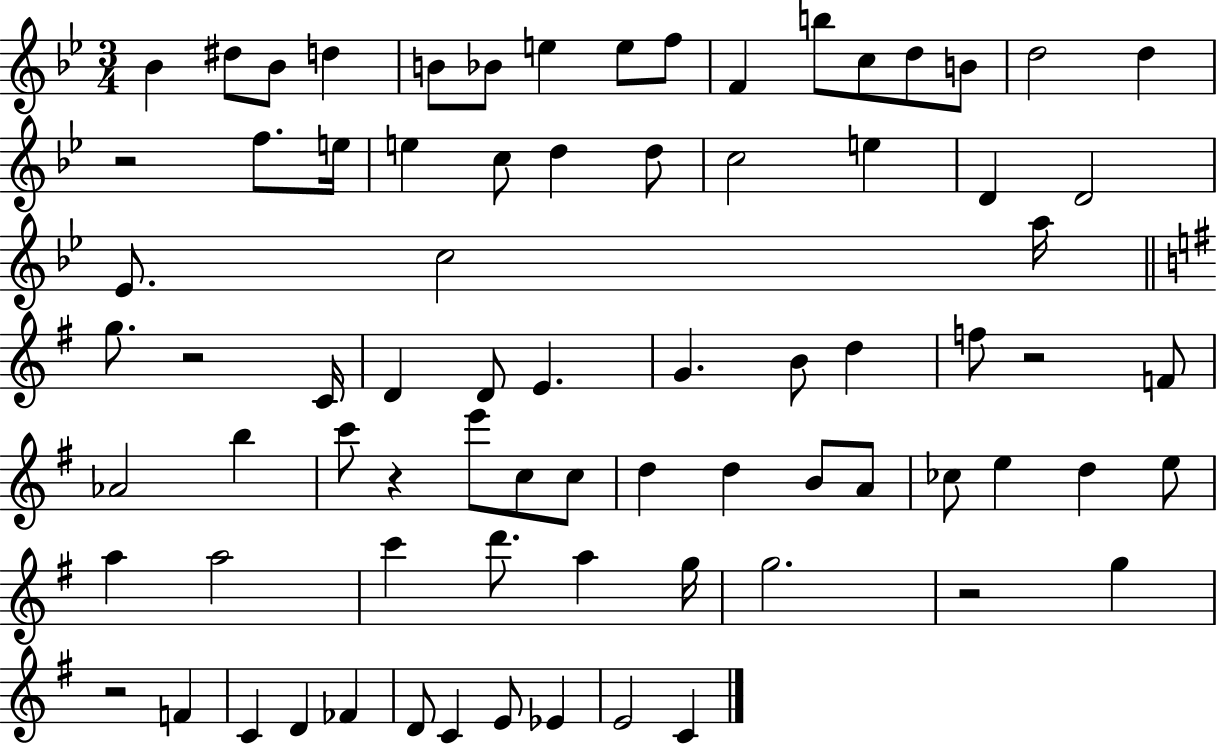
{
  \clef treble
  \numericTimeSignature
  \time 3/4
  \key bes \major
  bes'4 dis''8 bes'8 d''4 | b'8 bes'8 e''4 e''8 f''8 | f'4 b''8 c''8 d''8 b'8 | d''2 d''4 | \break r2 f''8. e''16 | e''4 c''8 d''4 d''8 | c''2 e''4 | d'4 d'2 | \break ees'8. c''2 a''16 | \bar "||" \break \key e \minor g''8. r2 c'16 | d'4 d'8 e'4. | g'4. b'8 d''4 | f''8 r2 f'8 | \break aes'2 b''4 | c'''8 r4 e'''8 c''8 c''8 | d''4 d''4 b'8 a'8 | ces''8 e''4 d''4 e''8 | \break a''4 a''2 | c'''4 d'''8. a''4 g''16 | g''2. | r2 g''4 | \break r2 f'4 | c'4 d'4 fes'4 | d'8 c'4 e'8 ees'4 | e'2 c'4 | \break \bar "|."
}